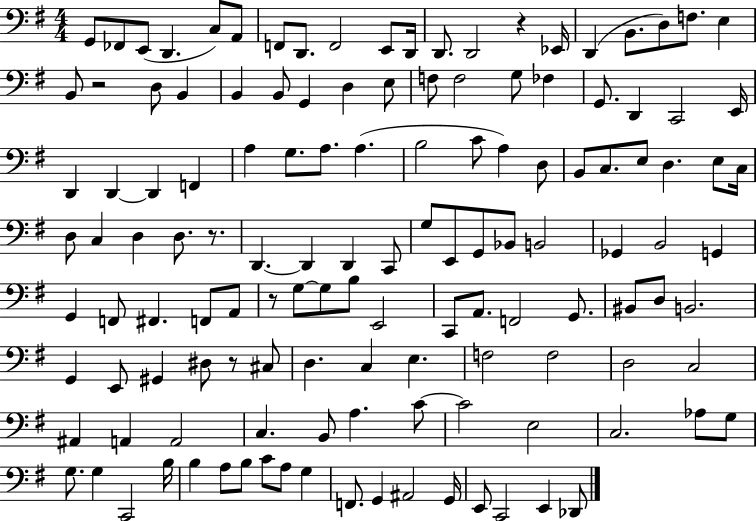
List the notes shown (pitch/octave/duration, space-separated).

G2/e Fb2/e E2/e D2/q. C3/e A2/e F2/e D2/e. F2/h E2/e D2/s D2/e. D2/h R/q Eb2/s D2/q B2/e. D3/e F3/e. E3/q B2/e R/h D3/e B2/q B2/q B2/e G2/q D3/q E3/e F3/e F3/h G3/e Fb3/q G2/e. D2/q C2/h E2/s D2/q D2/q D2/q F2/q A3/q G3/e. A3/e. A3/q. B3/h C4/e A3/q D3/e B2/e C3/e. E3/e D3/q. E3/e C3/s D3/e C3/q D3/q D3/e. R/e. D2/q. D2/q D2/q C2/e G3/e E2/e G2/e Bb2/e B2/h Gb2/q B2/h G2/q G2/q F2/e F#2/q. F2/e A2/e R/e G3/e G3/e B3/e E2/h C2/e A2/e. F2/h G2/e. B#2/e D3/e B2/h. G2/q E2/e G#2/q D#3/e R/e C#3/e D3/q. C3/q E3/q. F3/h F3/h D3/h C3/h A#2/q A2/q A2/h C3/q. B2/e A3/q. C4/e C4/h E3/h C3/h. Ab3/e G3/e G3/e. G3/q C2/h B3/s B3/q A3/e B3/e C4/e A3/e G3/q F2/e. G2/q A#2/h G2/s E2/e C2/h E2/q Db2/e